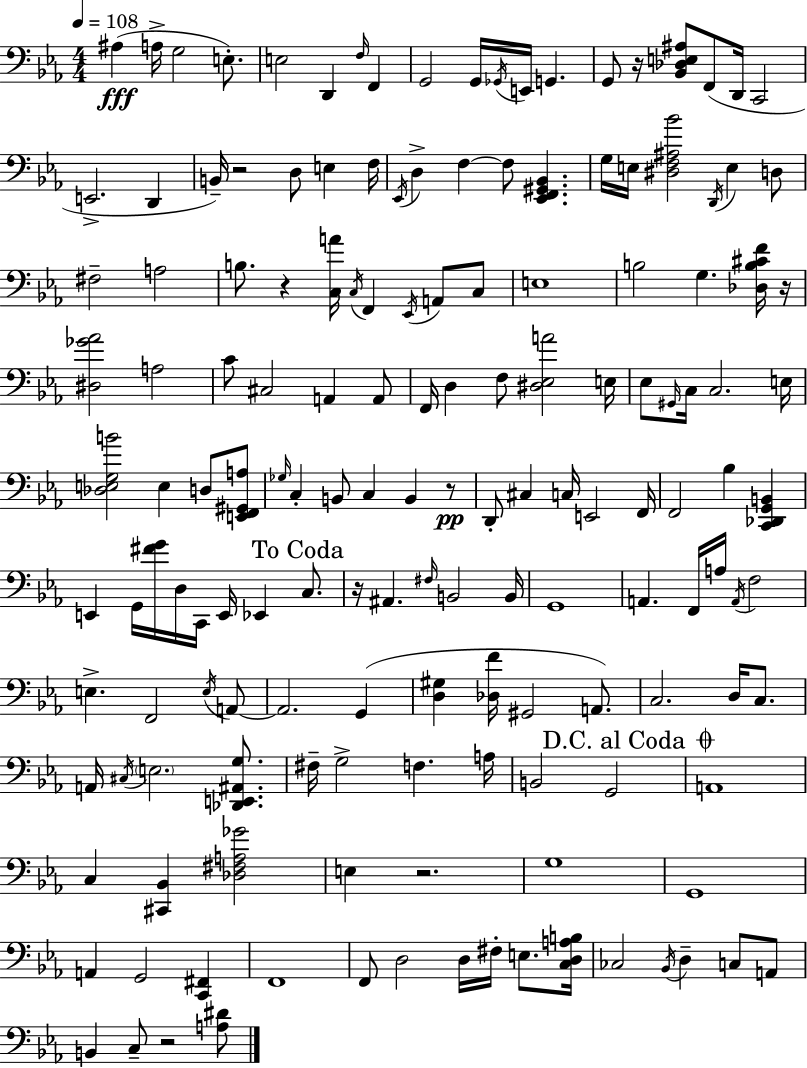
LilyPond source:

{
  \clef bass
  \numericTimeSignature
  \time 4/4
  \key c \minor
  \tempo 4 = 108
  ais4(\fff a16-> g2 e8.-.) | e2 d,4 \grace { f16 } f,4 | g,2 g,16 \acciaccatura { ges,16 } e,16 g,4. | g,8 r16 <bes, des e ais>8 f,8( d,16 c,2 | \break e,2.-> d,4 | b,16--) r2 d8 e4 f16 | \acciaccatura { ees,16 } d4-> f4~ f8 <ees, f, gis, bes,>4. | g16 e16 <dis f ais bes'>2 \acciaccatura { d,16 } e4 d8 | \break fis2-- a2 | b8. r4 <c a'>16 \acciaccatura { c16 } f,4 \acciaccatura { ees,16 } a,8 c8 | e1 | b2 g4. <des b cis' f'>16 r16 | \break <dis ges' aes'>2 a2 | c'8 cis2 a,4 a,8 | f,16 d4 f8 <dis ees a'>2 e16 | ees8 \grace { gis,16 } c16 c2. e16 | \break <des e g b'>2 e4 d8 <e, f, gis, a>8 | \grace { ges16 } c4-. b,8 c4 b,4 r8\pp | d,8-. cis4 c16 e,2 f,16 | f,2 bes4 <c, des, g, b,>4 | \break e,4 g,16 <fis' g'>16 d16 c,16 e,16 ees,4 c8. | \once \override Score.RehearsalMark.break-visibility = #begin-of-line-invisible \once \override Score.RehearsalMark.self-alignment-X = #RIGHT \mark "To Coda" r16 ais,4. \grace { fis16 } b,2 b,16 | g,1 | a,4. f,16 a16 \acciaccatura { a,16 } f2 | \break e4.-> f,2 \acciaccatura { e16 } a,8~ | a,2. g,4( | <d gis>4 <des f'>16 gis,2 a,8.) | c2. d16 c8. | \break a,16 \acciaccatura { cis16 } \parenthesize e2. <des, e, ais, g>8. | fis16-- g2-> f4. a16 | b,2 g,2 | \once \override Score.RehearsalMark.break-visibility = #begin-of-line-invisible \once \override Score.RehearsalMark.self-alignment-X = #RIGHT \mark "D.C. al Coda" <>^\markup { \musicglyph "scripts.coda" } a,1 | \break c4 <cis, bes,>4 <des fis a ges'>2 | e4 r2. | g1 | g,1 | \break a,4 g,2 <c, fis,>4 | f,1 | f,8 d2 d16 fis16-. e8. <c d a b>16 | ces2 \acciaccatura { bes,16 } d4-- c8 a,8 | \break b,4 c8-- r2 <a dis'>8 | \bar "|."
}